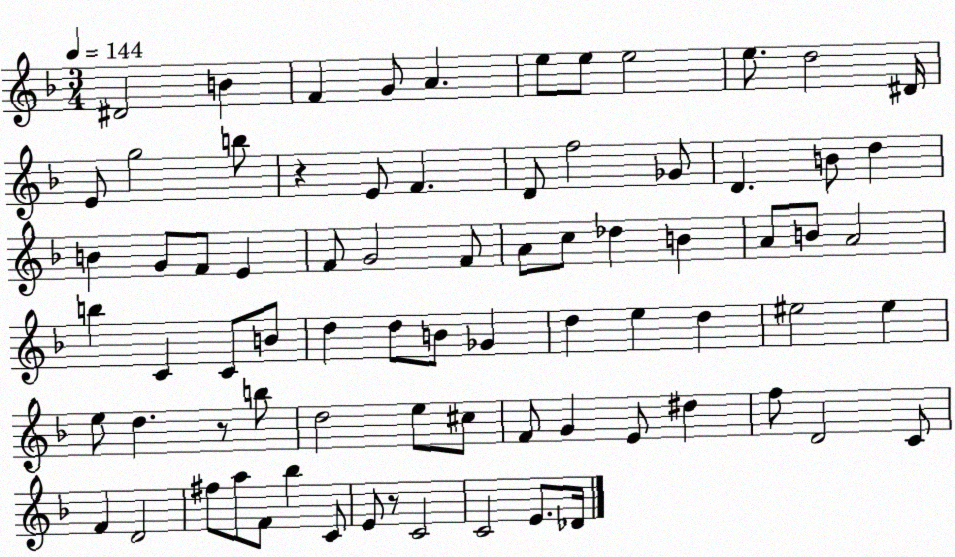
X:1
T:
M:3/4
L:1/8
Q:1/4=144
K:F
^D4 =B2 | F2 G A3 | e e e4 | e3/2 d4 ^D/2 |
E g4 =b | z2 E F3 | D f4 _G | D3 =B d2 |
=B2 G F E2 | F G4 F | A c _d2 =B2 | A =B A4 |
=b2 C2 C =B | d2 d =B _G2 | d2 e2 d2 | ^e4 ^e2 |
e d3 z =b | d4 e ^c | F G2 E ^d2 | f D4 C |
F2 D4 | ^f a =F b2 C | E z C4 | C4 E3/2 _D/2 |]